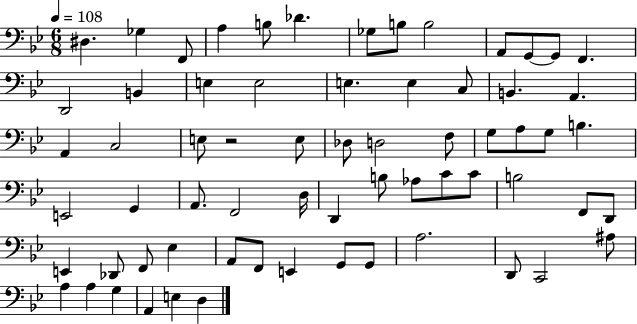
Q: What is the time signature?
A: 6/8